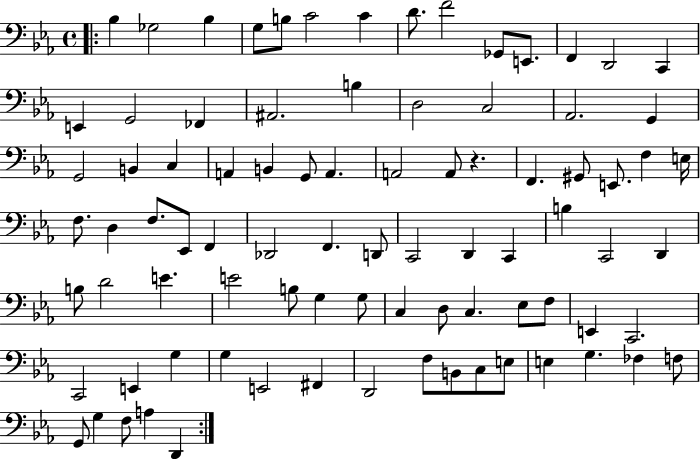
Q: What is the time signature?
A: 4/4